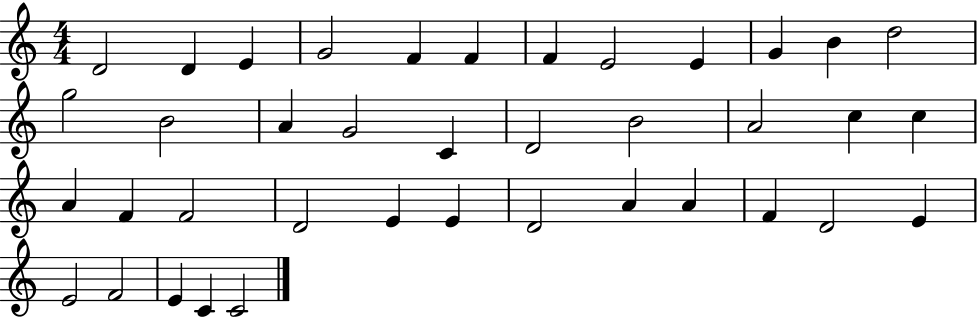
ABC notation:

X:1
T:
M:4/4
L:1/8
K:C
D4 D2 E2 | G4 F2 F2 | F2 E4 E2 | G2 B2 d4 |
g4 B4 | A2 G4 C2 | D4 B4 | A4 c2 c2 |
A2 F2 F4 | D4 E2 E2 | D4 A2 A2 | F2 D4 E2 |
E4 F4 | E2 C2 C4 |]